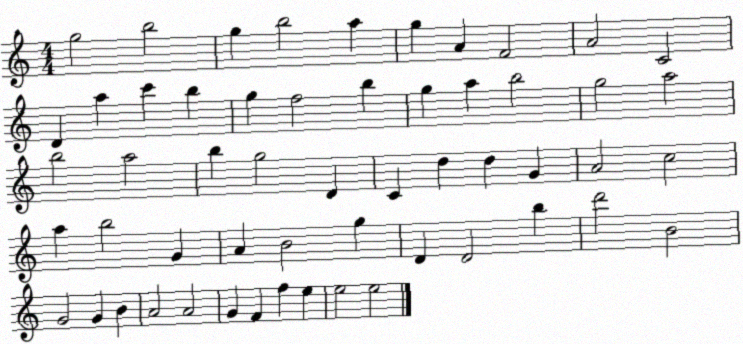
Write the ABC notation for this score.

X:1
T:
M:4/4
L:1/8
K:C
g4 b4 | g2 b4 a2 | g2 A2 F4 | A4 C4 |
D2 a2 c'2 b2 | g2 f4 b2 | g2 a2 b4 | g4 a4 |
b4 a4 | b2 g4 D2 | C2 d2 d2 G2 | A4 c4 |
a2 b4 G2 | A2 B4 g2 | D2 D4 b2 | d'4 B4 |
G4 G2 B2 | A4 A4 | G2 F2 f2 e2 | e4 e4 |]